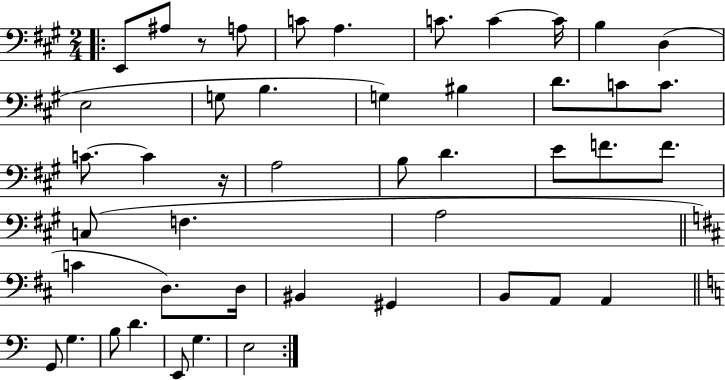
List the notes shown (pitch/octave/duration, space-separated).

E2/e A#3/e R/e A3/e C4/e A3/q. C4/e. C4/q C4/s B3/q D3/q E3/h G3/e B3/q. G3/q B#3/q D4/e. C4/e C4/e. C4/e. C4/q R/s A3/h B3/e D4/q. E4/e F4/e. F4/e. C3/e F3/q. A3/h C4/q D3/e. D3/s B#2/q G#2/q B2/e A2/e A2/q G2/e G3/q. B3/e D4/q. E2/e G3/q. E3/h